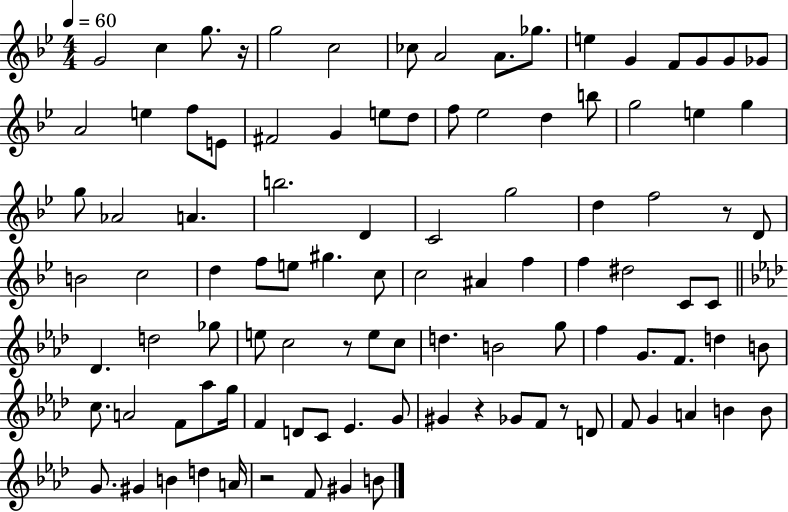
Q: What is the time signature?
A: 4/4